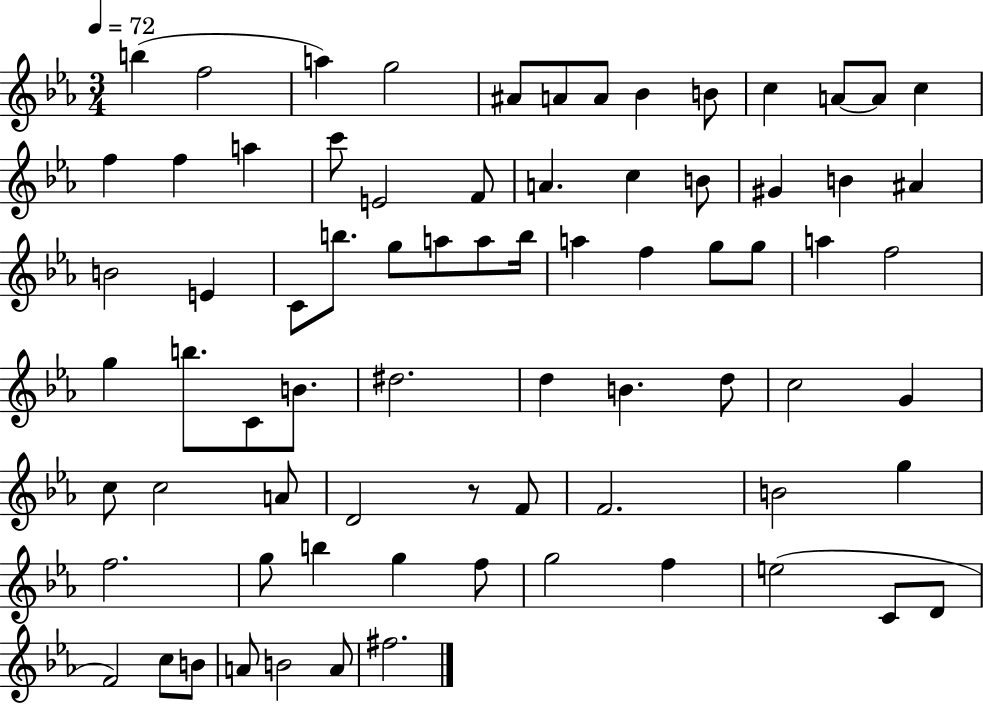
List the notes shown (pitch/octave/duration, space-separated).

B5/q F5/h A5/q G5/h A#4/e A4/e A4/e Bb4/q B4/e C5/q A4/e A4/e C5/q F5/q F5/q A5/q C6/e E4/h F4/e A4/q. C5/q B4/e G#4/q B4/q A#4/q B4/h E4/q C4/e B5/e. G5/e A5/e A5/e B5/s A5/q F5/q G5/e G5/e A5/q F5/h G5/q B5/e. C4/e B4/e. D#5/h. D5/q B4/q. D5/e C5/h G4/q C5/e C5/h A4/e D4/h R/e F4/e F4/h. B4/h G5/q F5/h. G5/e B5/q G5/q F5/e G5/h F5/q E5/h C4/e D4/e F4/h C5/e B4/e A4/e B4/h A4/e F#5/h.